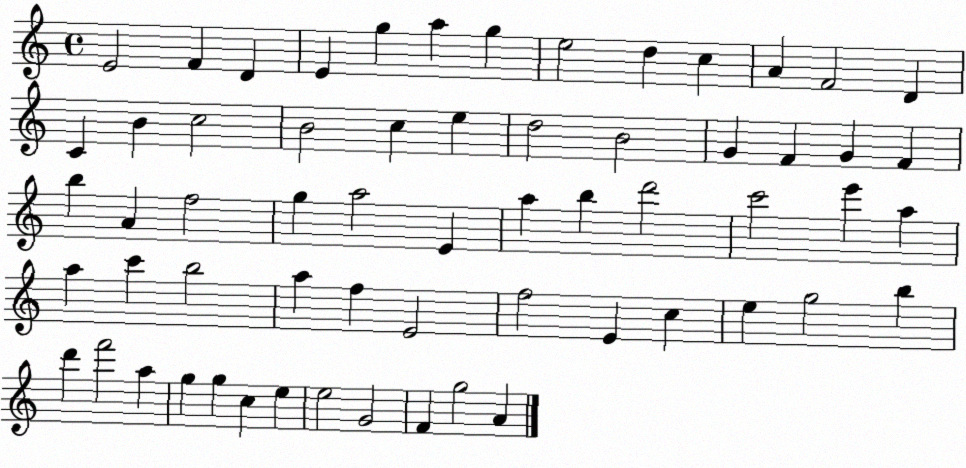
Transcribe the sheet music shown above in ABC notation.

X:1
T:
M:C
L:1/8
K:C
E4 F2 D2 | E2 g2 a2 g2 | e4 d2 c2 | A2 F4 D2 |
C2 B2 c4 | B4 c2 e2 | d4 B4 | G2 F2 G2 F2 |
b2 A2 f4 | g2 a4 E2 | a2 b2 d'4 | c'4 e'2 a2 |
a2 c'2 b4 | a2 f2 E4 | f4 E2 c2 | e2 g4 b2 |
d'2 f'4 a2 | g2 g2 c2 e2 | e4 G4 | F2 g4 A2 |]